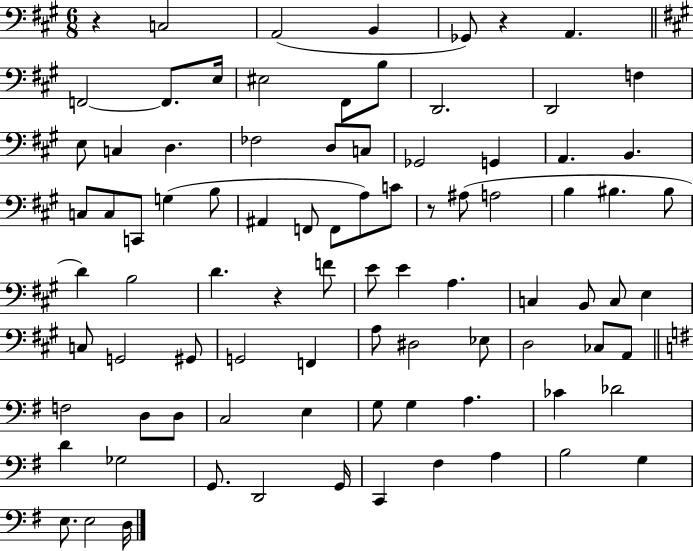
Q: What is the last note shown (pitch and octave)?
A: D3